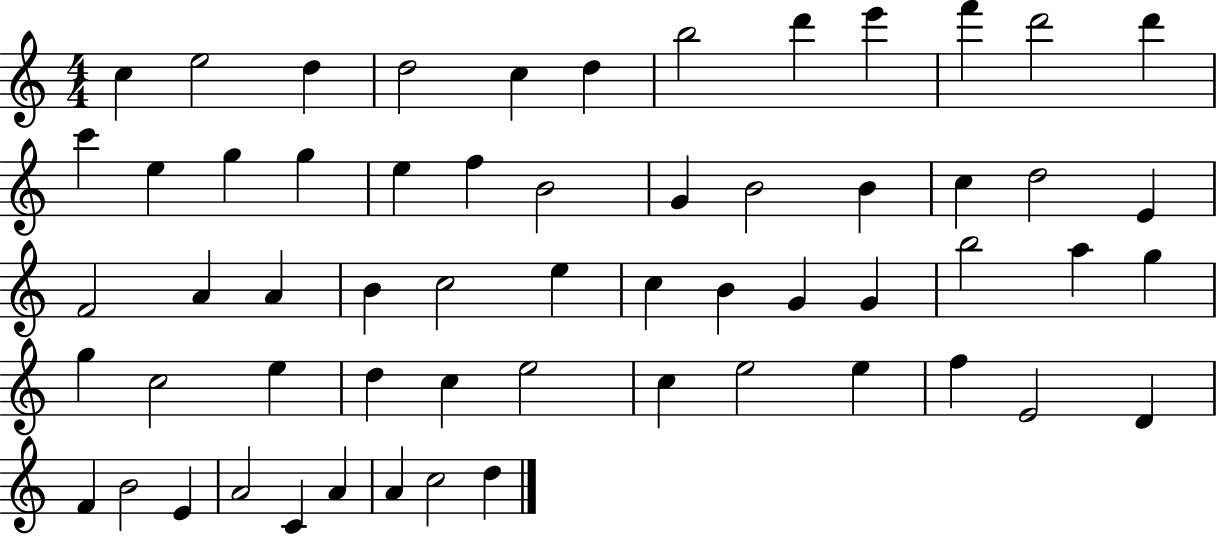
{
  \clef treble
  \numericTimeSignature
  \time 4/4
  \key c \major
  c''4 e''2 d''4 | d''2 c''4 d''4 | b''2 d'''4 e'''4 | f'''4 d'''2 d'''4 | \break c'''4 e''4 g''4 g''4 | e''4 f''4 b'2 | g'4 b'2 b'4 | c''4 d''2 e'4 | \break f'2 a'4 a'4 | b'4 c''2 e''4 | c''4 b'4 g'4 g'4 | b''2 a''4 g''4 | \break g''4 c''2 e''4 | d''4 c''4 e''2 | c''4 e''2 e''4 | f''4 e'2 d'4 | \break f'4 b'2 e'4 | a'2 c'4 a'4 | a'4 c''2 d''4 | \bar "|."
}